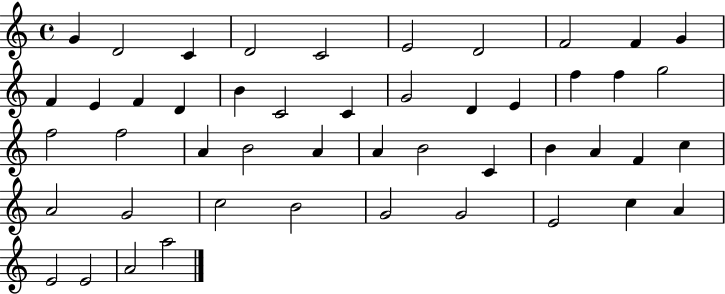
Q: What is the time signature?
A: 4/4